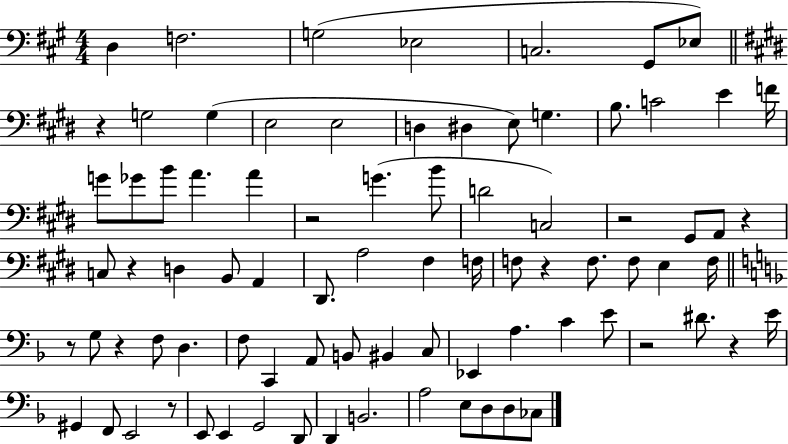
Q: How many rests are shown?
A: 11